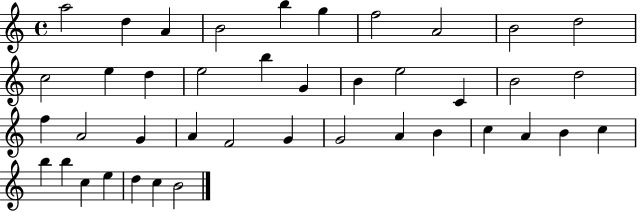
{
  \clef treble
  \time 4/4
  \defaultTimeSignature
  \key c \major
  a''2 d''4 a'4 | b'2 b''4 g''4 | f''2 a'2 | b'2 d''2 | \break c''2 e''4 d''4 | e''2 b''4 g'4 | b'4 e''2 c'4 | b'2 d''2 | \break f''4 a'2 g'4 | a'4 f'2 g'4 | g'2 a'4 b'4 | c''4 a'4 b'4 c''4 | \break b''4 b''4 c''4 e''4 | d''4 c''4 b'2 | \bar "|."
}